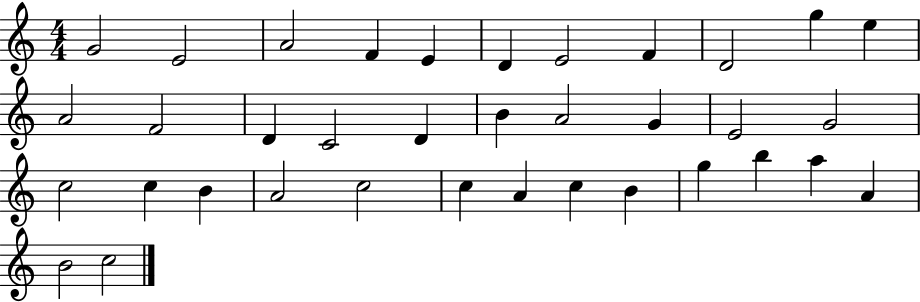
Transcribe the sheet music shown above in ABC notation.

X:1
T:
M:4/4
L:1/8
K:C
G4 E4 | A4 F2 E2 | D2 E4 F2 | D4 g2 e2 |
A4 F4 | D2 C4 D2 | B2 A4 G2 | E4 G4 |
c4 c2 B2 | A4 c4 | c2 A2 c2 B2 | g2 b2 a2 A2 |
B4 c4 |]